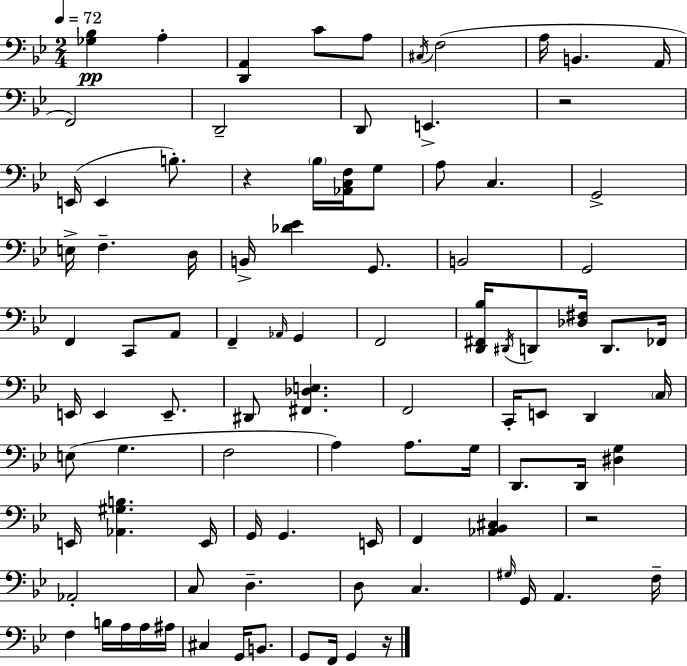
[Gb3,Bb3]/q A3/q [D2,A2]/q C4/e A3/e {C#3/s} F3/h A3/s B2/q. A2/s F2/h D2/h D2/e E2/q. R/h E2/s E2/q B3/e. R/q Bb3/s [Ab2,C3,F3]/s G3/e A3/e C3/q. G2/h E3/s F3/q. D3/s B2/s [Db4,Eb4]/q G2/e. B2/h G2/h F2/q C2/e A2/e F2/q {Ab2/s} G2/q F2/h [D2,F#2,Bb3]/s {D#2/s} D2/e [Db3,F#3]/s D2/e. Fb2/s E2/s E2/q E2/e. D#2/e [F#2,Db3,E3]/q. F2/h C2/s E2/e D2/q C3/s E3/e G3/q. F3/h A3/q A3/e. G3/s D2/e. D2/s [D#3,G3]/q E2/s [Ab2,G#3,B3]/q. E2/s G2/s G2/q. E2/s F2/q [Ab2,Bb2,C#3]/q R/h Ab2/h C3/e D3/q. D3/e C3/q. {G#3/s} G2/s A2/q. F3/s F3/q B3/s A3/s A3/s A#3/s C#3/q G2/s B2/e. G2/e F2/s G2/q R/s